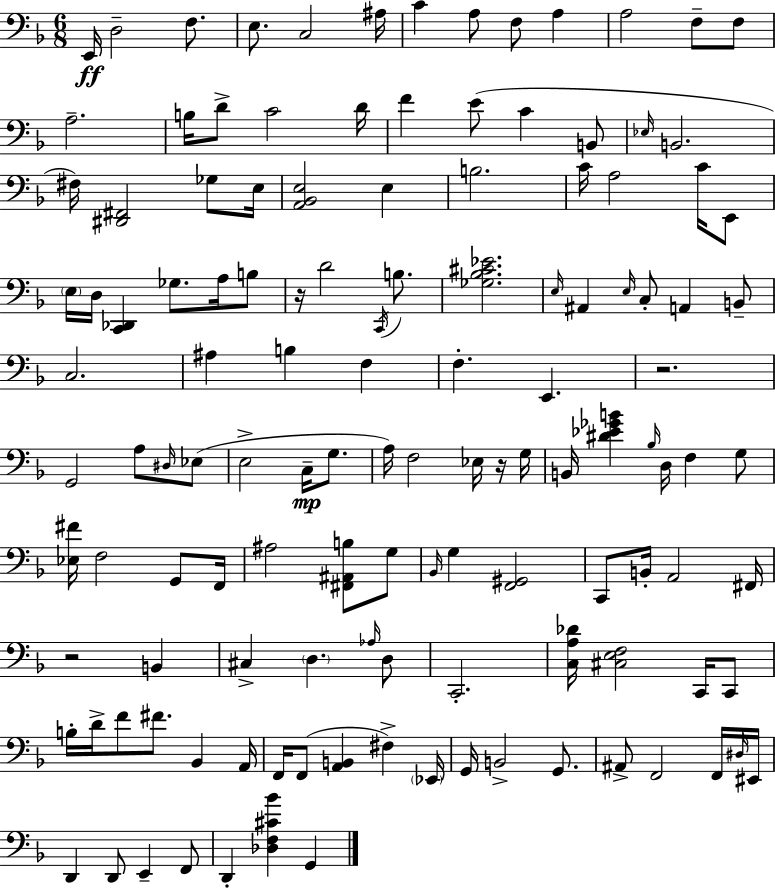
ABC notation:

X:1
T:
M:6/8
L:1/8
K:F clef=bass
!ff!E,,/2 !tenuto!D,4 F,3/2 | E,3/2 C,4 ^A,/2 | C2 A, F, A,2 | A,4 !tenuto!F, F, |
!tenuto!A,6 | =B,/2 !accent!D C4 D/2 | F2 (E C2 =B,, | {_E,/2} =B,,6 |
^F,/2) [^D,,^F,,]4 _G, E,/2 | [A,,B,,E,]4 E,2 | =B,6 | C/2 A,4 C/2 E,, |
E,/2 D,/2 [C,,_D,,]2 _G,3/2 A,/2 =B, | z/2 D4 {/C,,/2} =B,3/2 | [_G,B,^C_E]6 | {E,/2} ^A,,2 {E,/2} .C, =A,,2 !tenuto!=B,, |
C,6 | ^A,2 =B,2 F,2 | .F,3 E,,3 | z6 |
G,,4 A, {^D,/2} (_E, | !accent!E,4 !mp!!tenuto!C,/2 G,3/2 | A,/2) F,4 _E,/2 z/2 G,/2 | =B,,/2 [^D_E_G=B]2 {_B,/2} =D,/2 F,2 =G, |
[_E,^F]/2 =F,4 G,, =F,,/2 | ^A,4 [^F,,^A,,=B,] G, | {B,,/2} G,2 [F,,^G,,]4 | C,, .=B,,/2 A,,4 ^F,,/2 |
z4 =B,,2 | !accent!^C,2 D,3 {_A,/2} D, | .C,,6 | [C,A,_D]/2 [^C,E,F,]4 =C,,/2 =C,, |
.=B,/2 !accent!D/2 F ^F3/2 _B,,2 A,,/2 | F,,/2 (F,, [A,,=B,,]2 !accent!^F,2) _E,,/2 | G,,/2 !accent!=B,,4 G,,3/2 | !accent!^A,, F,,4 F,,/2 {^D,/2} ^E,,/2 |
D,,2 D,, !tenuto!E,,2 F,, | .D,,2 [_D,F,^CB]2 G,,2 |]